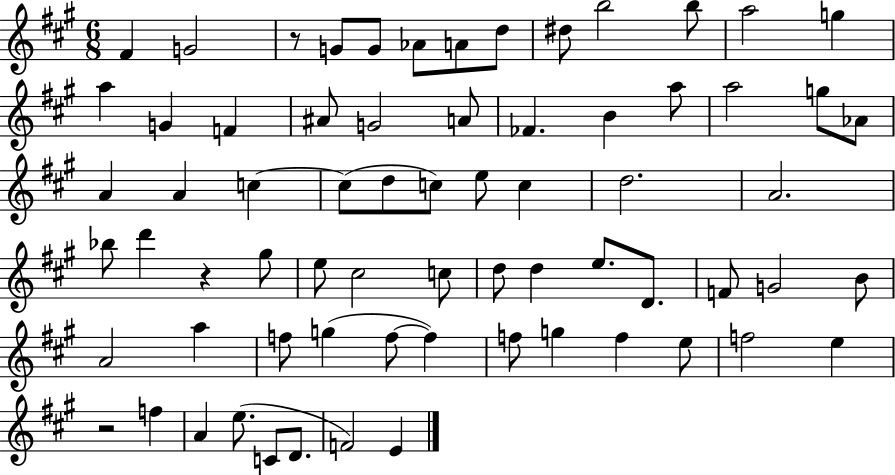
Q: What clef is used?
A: treble